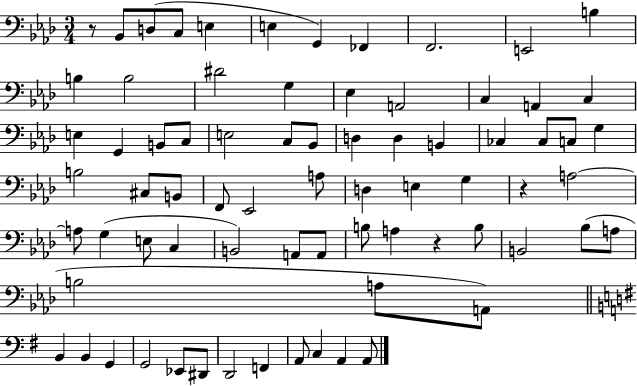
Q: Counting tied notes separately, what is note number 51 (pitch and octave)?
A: B3